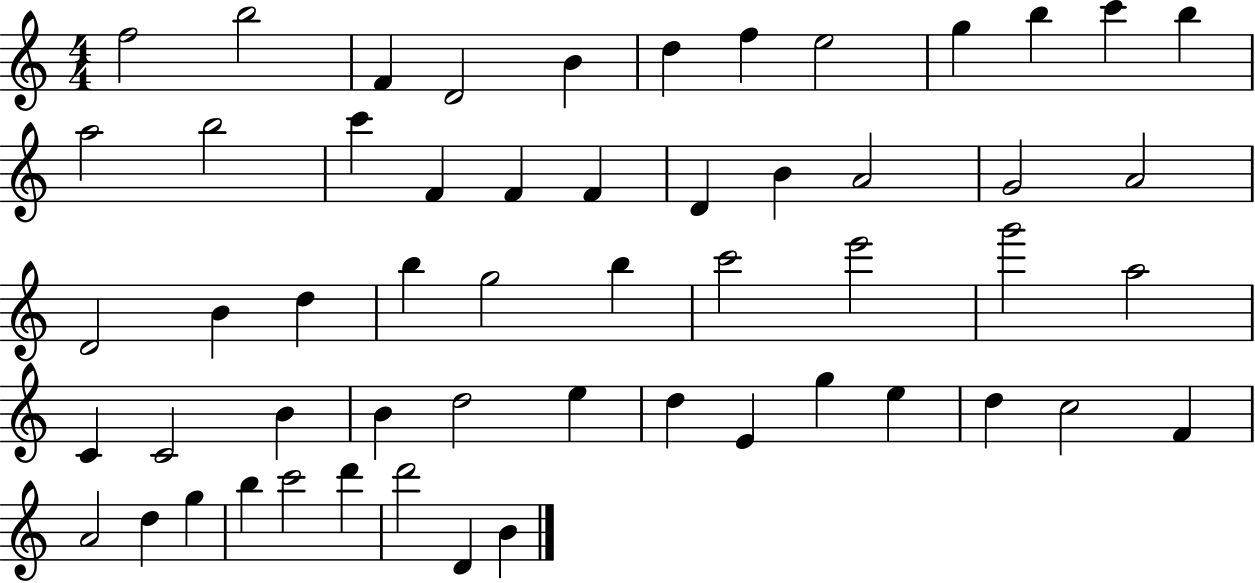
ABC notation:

X:1
T:
M:4/4
L:1/8
K:C
f4 b4 | F2 D4 B2 | d2 f2 e4 | g2 b2 c'2 b2 |
a4 b4 | c'2 F2 F2 F2 | D2 B2 A4 | G4 A4 |
D4 B2 d2 | b2 g4 b2 | c'4 e'4 | g'4 a4 |
C2 C4 B2 | B2 d4 e2 | d2 E2 g2 e2 | d2 c4 F2 |
A4 d2 g2 | b2 c'4 d'2 | d'4 D2 B2 |]